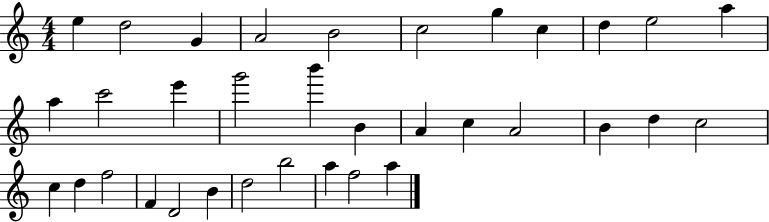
X:1
T:
M:4/4
L:1/8
K:C
e2 d4 G2 | A4 B4 | c4 g2 c2 | d2 e4 a2 |
a2 c'4 e'2 | g'4 b'2 B2 | A2 c2 A4 | B2 d2 c4 |
c2 d2 f4 | F2 D4 B2 | d4 b4 | a2 f4 a2 |]